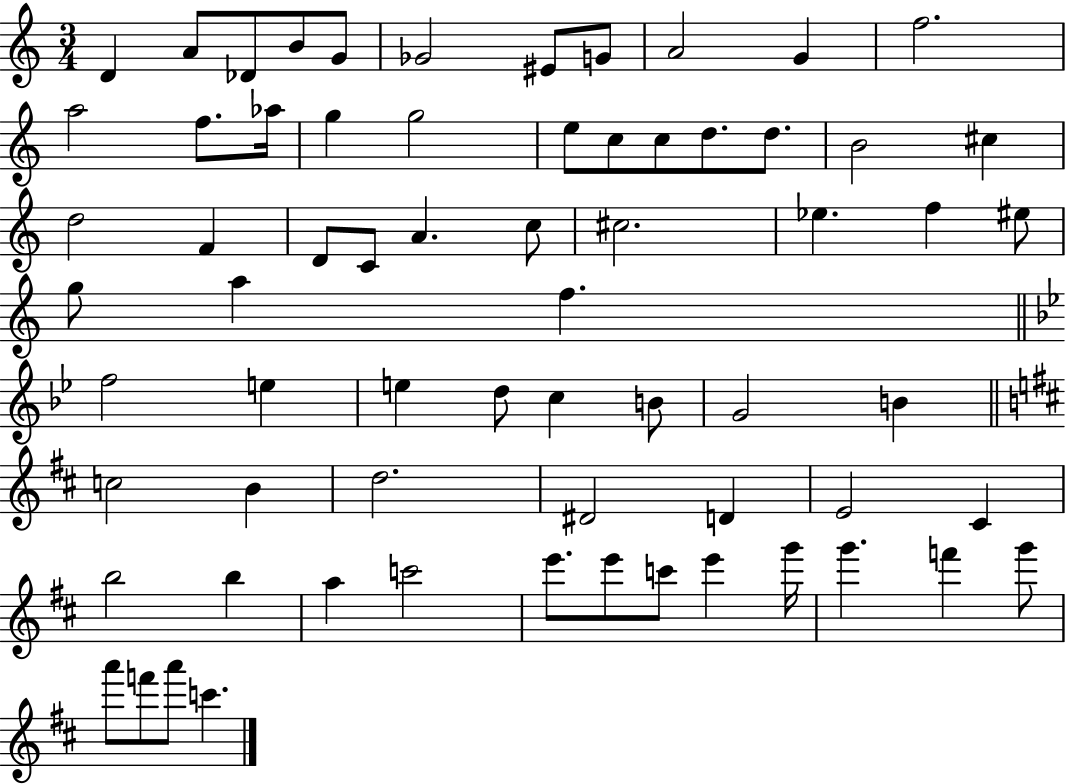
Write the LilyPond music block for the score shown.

{
  \clef treble
  \numericTimeSignature
  \time 3/4
  \key c \major
  d'4 a'8 des'8 b'8 g'8 | ges'2 eis'8 g'8 | a'2 g'4 | f''2. | \break a''2 f''8. aes''16 | g''4 g''2 | e''8 c''8 c''8 d''8. d''8. | b'2 cis''4 | \break d''2 f'4 | d'8 c'8 a'4. c''8 | cis''2. | ees''4. f''4 eis''8 | \break g''8 a''4 f''4. | \bar "||" \break \key g \minor f''2 e''4 | e''4 d''8 c''4 b'8 | g'2 b'4 | \bar "||" \break \key d \major c''2 b'4 | d''2. | dis'2 d'4 | e'2 cis'4 | \break b''2 b''4 | a''4 c'''2 | e'''8. e'''8 c'''8 e'''4 g'''16 | g'''4. f'''4 g'''8 | \break a'''8 f'''8 a'''8 c'''4. | \bar "|."
}